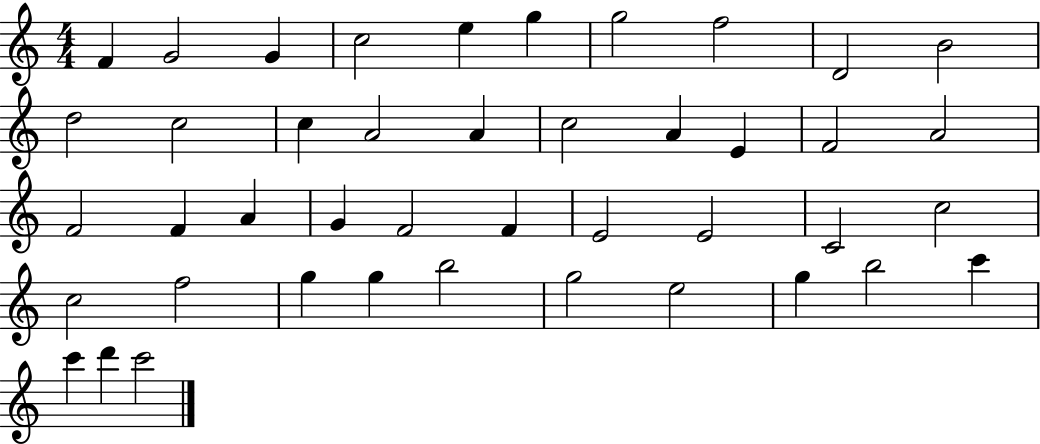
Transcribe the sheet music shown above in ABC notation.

X:1
T:
M:4/4
L:1/8
K:C
F2 G4 G2 | c4 e2 g2 | g4 f4 | D4 B4 |
d4 c4 | c2 A4 A2 | c4 A2 E2 | F4 A4 |
F4 F2 A2 | G2 F4 F2 | E4 E4 | C4 c4 |
c4 f4 | g2 g2 b4 | g4 e4 | g2 b4 c'2 |
c'2 d'2 c'4 |]